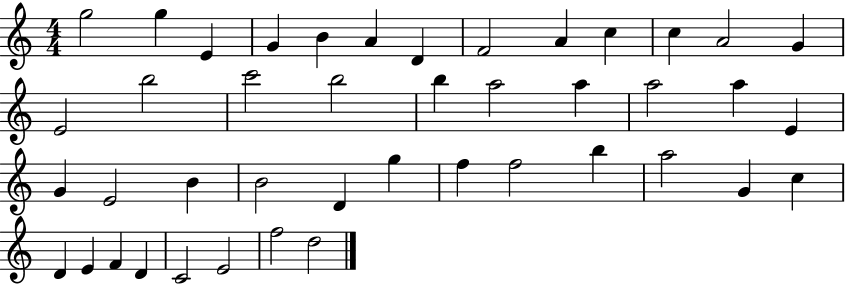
X:1
T:
M:4/4
L:1/8
K:C
g4 g2 E2 | G2 B2 A2 D2 | F4 A2 c2 | c2 A4 G2 |
E4 b4 | c'4 b4 | b2 a4 a2 | a4 a2 E2 |
G2 E4 B2 | B4 D2 g2 | f2 f4 b2 | a4 G2 c2 |
D2 E2 F2 D2 | C4 E4 | f4 d4 |]